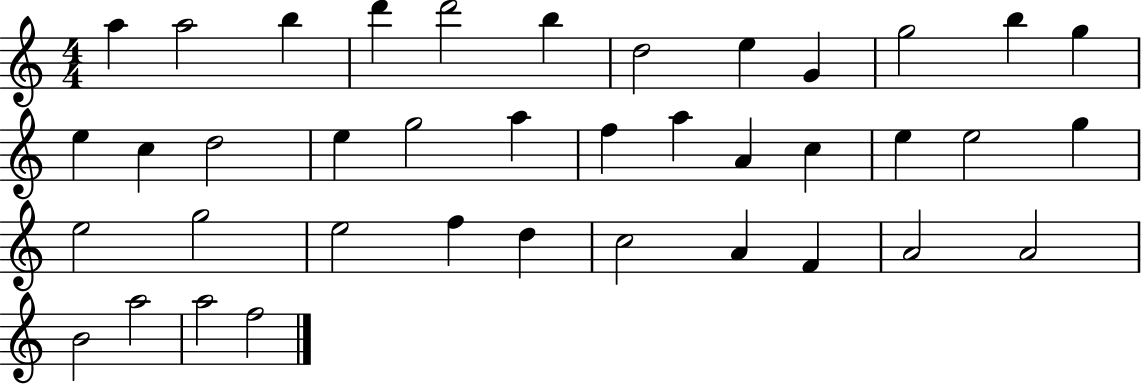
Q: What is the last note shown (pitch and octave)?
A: F5